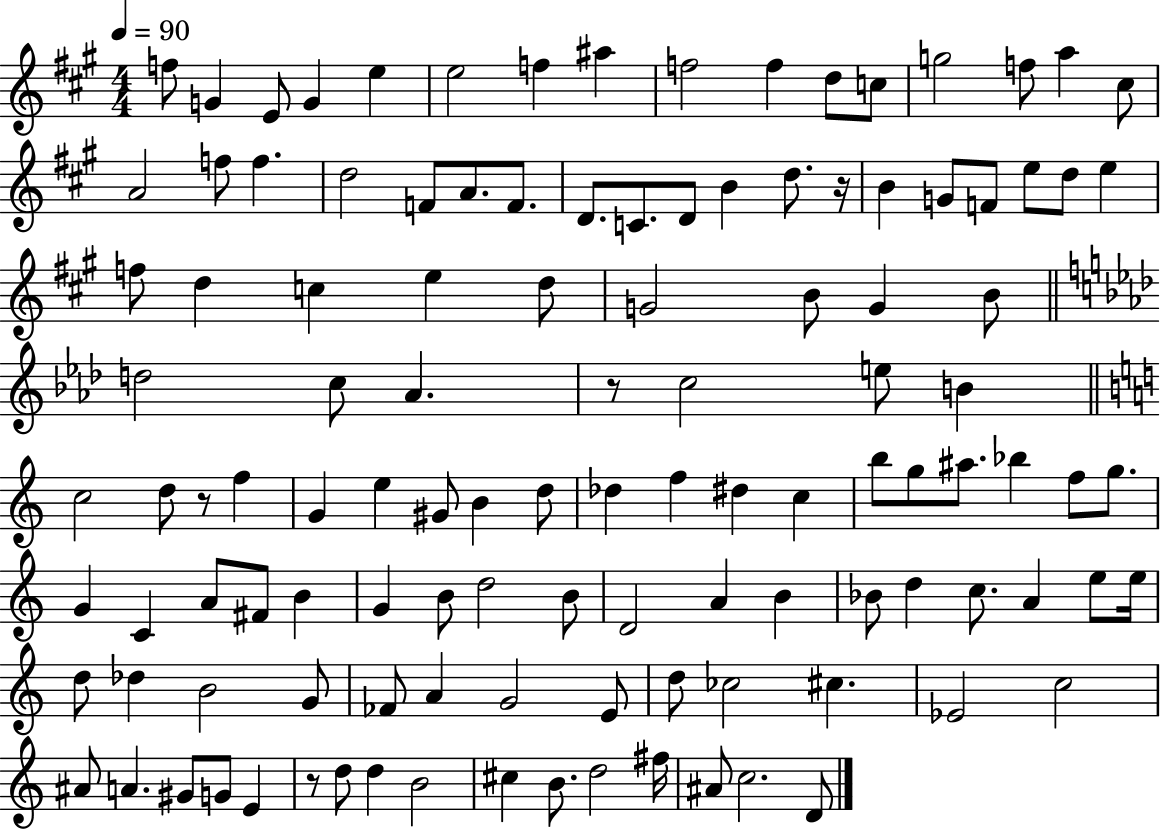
F5/e G4/q E4/e G4/q E5/q E5/h F5/q A#5/q F5/h F5/q D5/e C5/e G5/h F5/e A5/q C#5/e A4/h F5/e F5/q. D5/h F4/e A4/e. F4/e. D4/e. C4/e. D4/e B4/q D5/e. R/s B4/q G4/e F4/e E5/e D5/e E5/q F5/e D5/q C5/q E5/q D5/e G4/h B4/e G4/q B4/e D5/h C5/e Ab4/q. R/e C5/h E5/e B4/q C5/h D5/e R/e F5/q G4/q E5/q G#4/e B4/q D5/e Db5/q F5/q D#5/q C5/q B5/e G5/e A#5/e. Bb5/q F5/e G5/e. G4/q C4/q A4/e F#4/e B4/q G4/q B4/e D5/h B4/e D4/h A4/q B4/q Bb4/e D5/q C5/e. A4/q E5/e E5/s D5/e Db5/q B4/h G4/e Fb4/e A4/q G4/h E4/e D5/e Cb5/h C#5/q. Eb4/h C5/h A#4/e A4/q. G#4/e G4/e E4/q R/e D5/e D5/q B4/h C#5/q B4/e. D5/h F#5/s A#4/e C5/h. D4/e